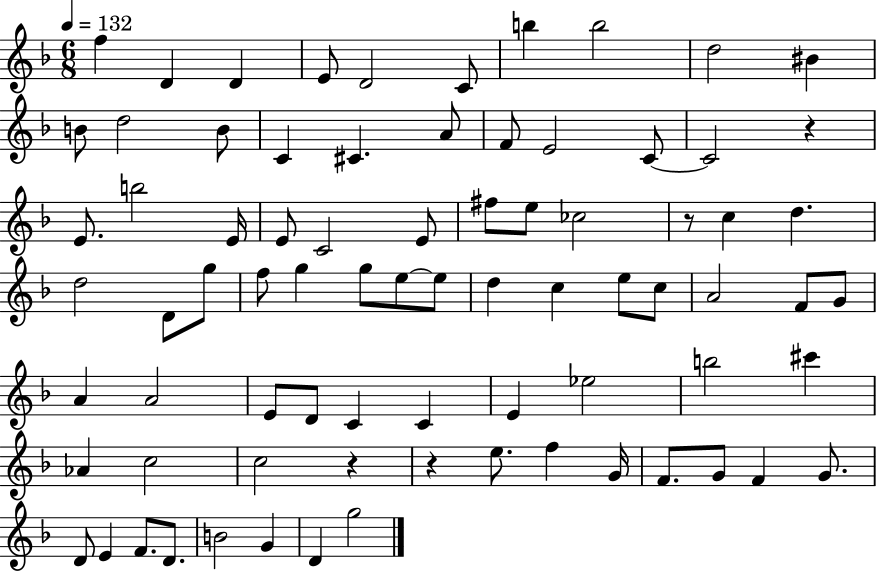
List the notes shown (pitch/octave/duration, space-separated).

F5/q D4/q D4/q E4/e D4/h C4/e B5/q B5/h D5/h B#4/q B4/e D5/h B4/e C4/q C#4/q. A4/e F4/e E4/h C4/e C4/h R/q E4/e. B5/h E4/s E4/e C4/h E4/e F#5/e E5/e Cb5/h R/e C5/q D5/q. D5/h D4/e G5/e F5/e G5/q G5/e E5/e E5/e D5/q C5/q E5/e C5/e A4/h F4/e G4/e A4/q A4/h E4/e D4/e C4/q C4/q E4/q Eb5/h B5/h C#6/q Ab4/q C5/h C5/h R/q R/q E5/e. F5/q G4/s F4/e. G4/e F4/q G4/e. D4/e E4/q F4/e. D4/e. B4/h G4/q D4/q G5/h